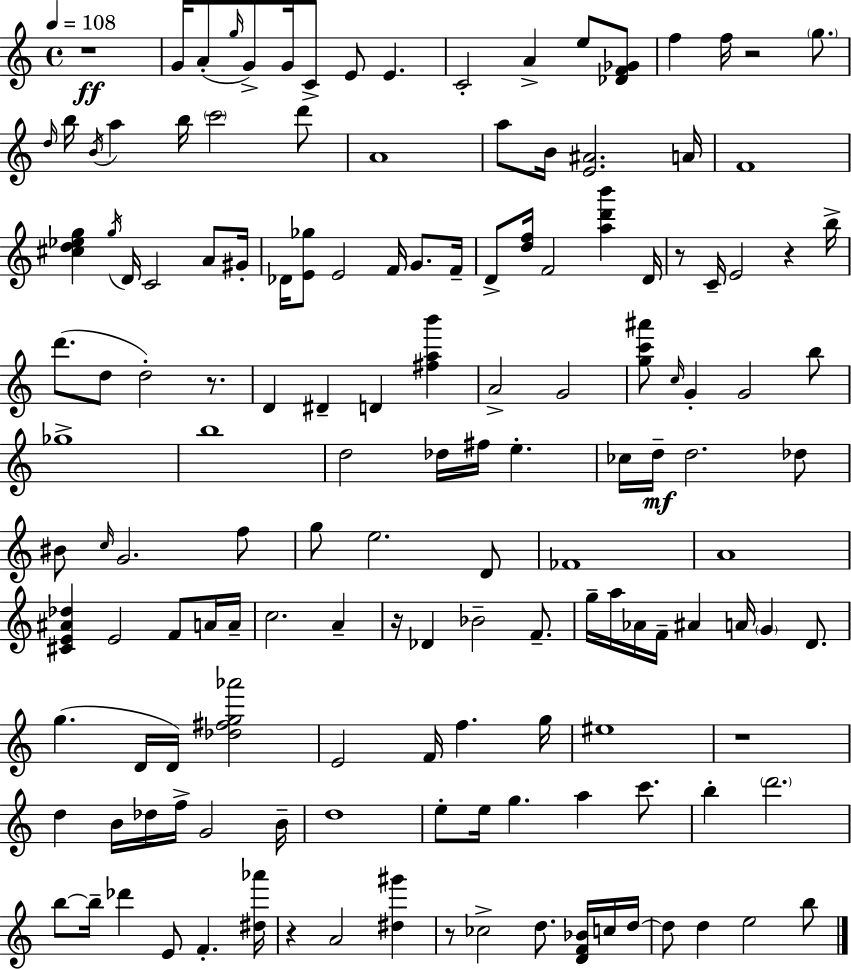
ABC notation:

X:1
T:
M:C
L:1/8
Q:1/4=108
K:C
!ff!z8 | G/2 (.A {g/2} !accent!G) G/2 !accent!C E E3 | .C4 !accent!A2 e [_DF_G] | f2 f/2 z4 g3/2 |
{d/2} b/2 {/B/2} a2 b/2 c'4 d' | A8 | a B/2 [E^A]6 =A/2 | F8 |
[^cd_eg]2 {/g/2} D/2 =C4 A .^G/2 | _D/2 [E_g] E4 F/2 =G3/2 !tenuto!F/2 | !accent!D [df]/2 F4 [ad'b']2 D/2 | z !tenuto!C/2 E4 z2 !accent!b/2 |
(d'3/2 d .d4) z3/2 | D2 !tenuto!^D2 =D2 [^fab']2 | !accent!A4 G4 | [gc'^a'] {c/2} .G2 G4 b |
!accent!_g8 | b8 | d4 _d/2 ^f/2 .e3 | _c/2 !mf!!tenuto!d/2 d6 _d |
^B {c/2} G6 f | g e6 D | _F8 | A8 |
[^CE^A_d]2 E4 F =A/2 !tenuto!=A/2 | c6 !tenuto!A2 | z/2 _D2 !tenuto!_B4 !tenuto!F3/2 | !tenuto!g/2 a/2 _A/2 !tenuto!F/2 ^A2 =A/2 G2 D3/2 |
(g3 D/2 D/2) [_d^fg_a']4 | E4 F/2 f3 g/2 | ^e8 | z8 |
d2 B/2 _d/2 !accent!f/2 G4 !tenuto!B/2 | d8 | .e e/2 g3 a2 c'3/2 | .b2 d'6 |
b- !tenuto!b/2 _d'2 E .F3 [^d_a']/2 | z2 A4 [^d^g']2 | z !accent!_c4 d3/2 [DF_B]/2 =c/2 d/2- | d d2 e4 b |]